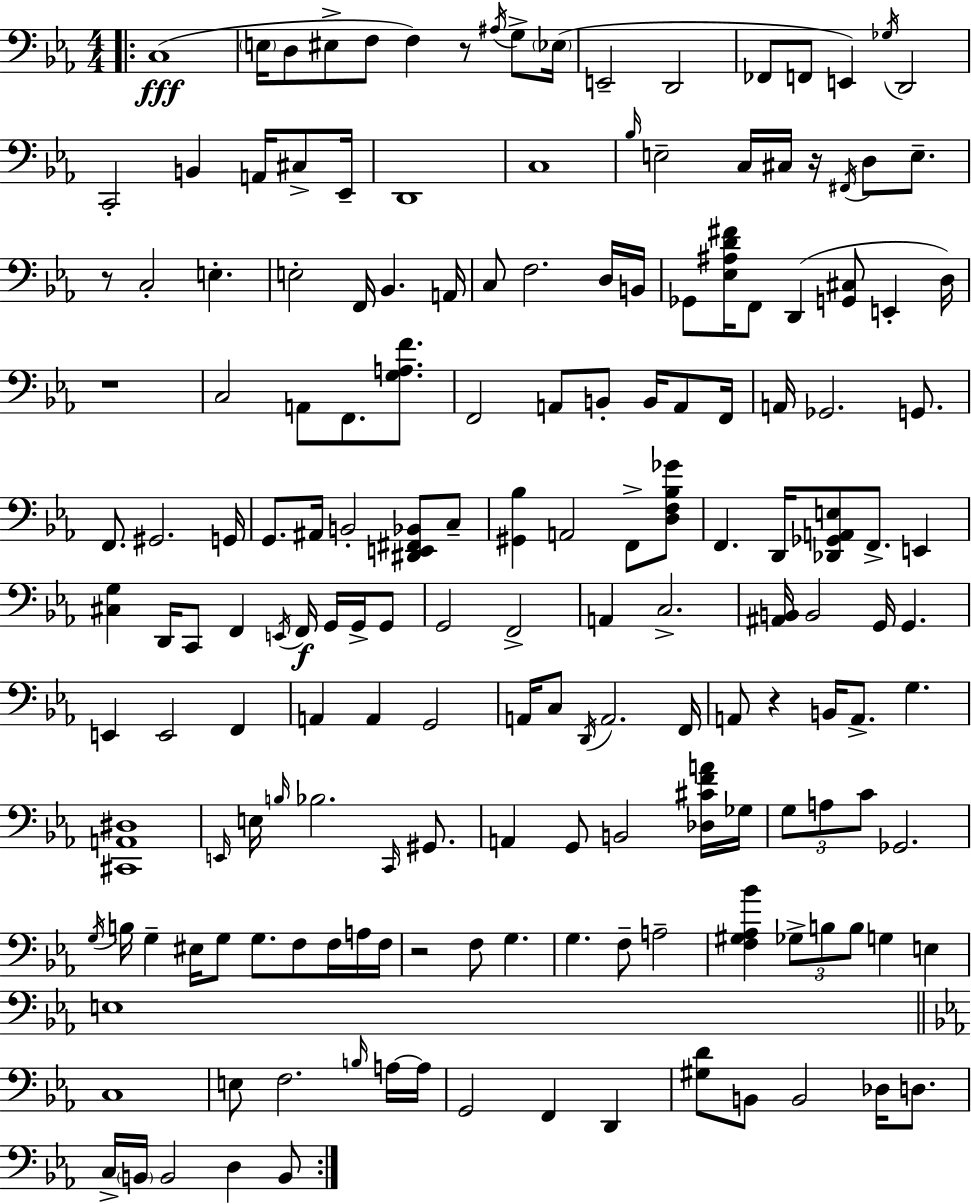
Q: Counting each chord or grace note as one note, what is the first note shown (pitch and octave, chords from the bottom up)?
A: C3